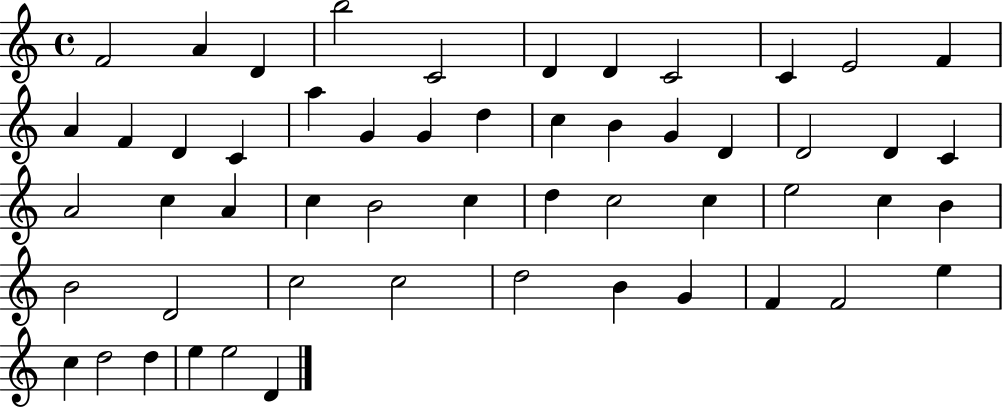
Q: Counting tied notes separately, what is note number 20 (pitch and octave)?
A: C5